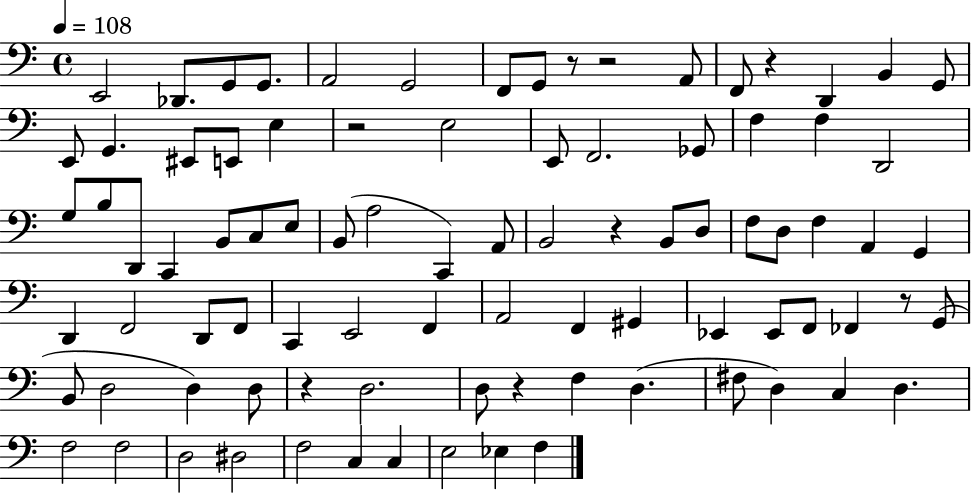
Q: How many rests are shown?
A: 8